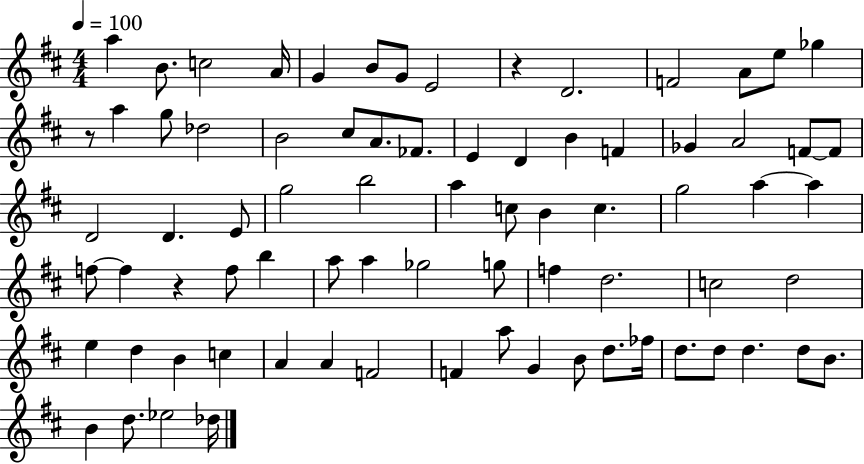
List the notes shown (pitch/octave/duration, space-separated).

A5/q B4/e. C5/h A4/s G4/q B4/e G4/e E4/h R/q D4/h. F4/h A4/e E5/e Gb5/q R/e A5/q G5/e Db5/h B4/h C#5/e A4/e. Fb4/e. E4/q D4/q B4/q F4/q Gb4/q A4/h F4/e F4/e D4/h D4/q. E4/e G5/h B5/h A5/q C5/e B4/q C5/q. G5/h A5/q A5/q F5/e F5/q R/q F5/e B5/q A5/e A5/q Gb5/h G5/e F5/q D5/h. C5/h D5/h E5/q D5/q B4/q C5/q A4/q A4/q F4/h F4/q A5/e G4/q B4/e D5/e. Fb5/s D5/e. D5/e D5/q. D5/e B4/e. B4/q D5/e. Eb5/h Db5/s